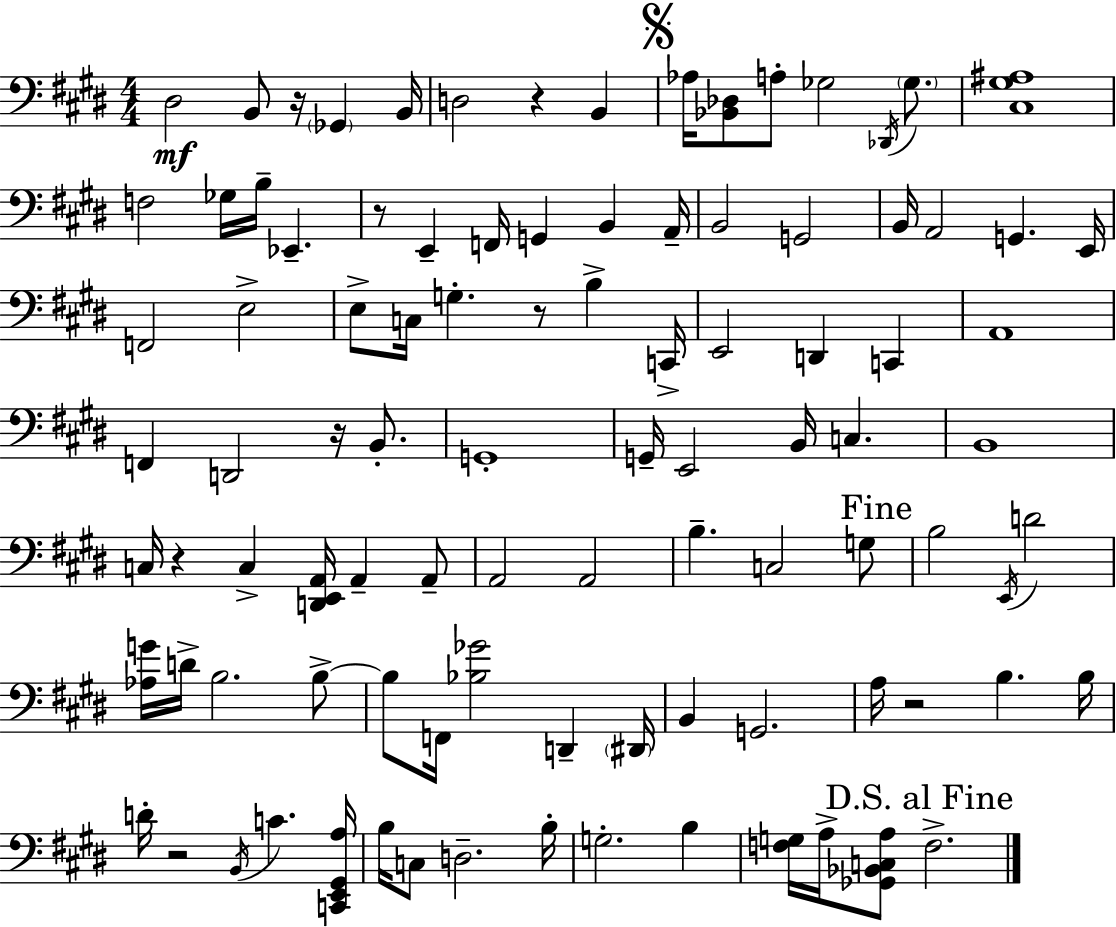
X:1
T:
M:4/4
L:1/8
K:E clef=bass
!mf!D,4 B,, z/2 _G,,2 B,,/2 | =D,4 z2 B,,2 !segno!| _A,/2 [_B,,_D,] .=A, _G,4 {/_D,,/2} _G,3/2 | [C,G,^A,]8 |
=F,4 _G,/2 !tenuto!B,/2 !tenuto!_E,,3 | z !tenuto!E,,2 =F,,/2 =G,,2 B,,2 !tenuto!A,,/2 | B,,4 =G,,4 | B,,/2 A,,4 =G,,3 E,,/2 |
=F,,4 !accent!E,4 | !accent!E, =C,/2 .=G,3 z !accent!B,2 !accent!=C,,/2 | E,,4 =D,,2 =C,,2 | A,,8 |
=F,,2 =D,,4 z/2 .B,,3/2 | .=G,,8 | !tenuto!=G,,/2 E,,4 B,,/2 =C,3 | B,,8 |
=C,/2 z2 !accent!=C,2 [=D,,E,,A,,]/2 !tenuto!A,,2 !tenuto!A,, | A,,4 A,,4 | !tenuto!B,3 =C,4 =G, "^Fine"| B,4 {/E,,/2} =D4 |
[_A,=G]/2 !accent!=D/2 B,6 !accent!B,- | B, =F,,/2 [_B,_G]4 !tenuto!=D,,2 ^D,,/2 | B,,2 =G,,6 | A,/2 z4 B,3 B,/2 |
.=D/2 z4 {/B,,/2} =C3 [=C,,E,,G,,A,]/2 | B,/2 =C, !tenuto!=D,6 .B,/2 | .=G,6 B,2 | [=F,=G,]/2 !accent!A,/2 [_G,,_B,,=C,A,] !accent!=F,6 "^D.S. al Fine"|]